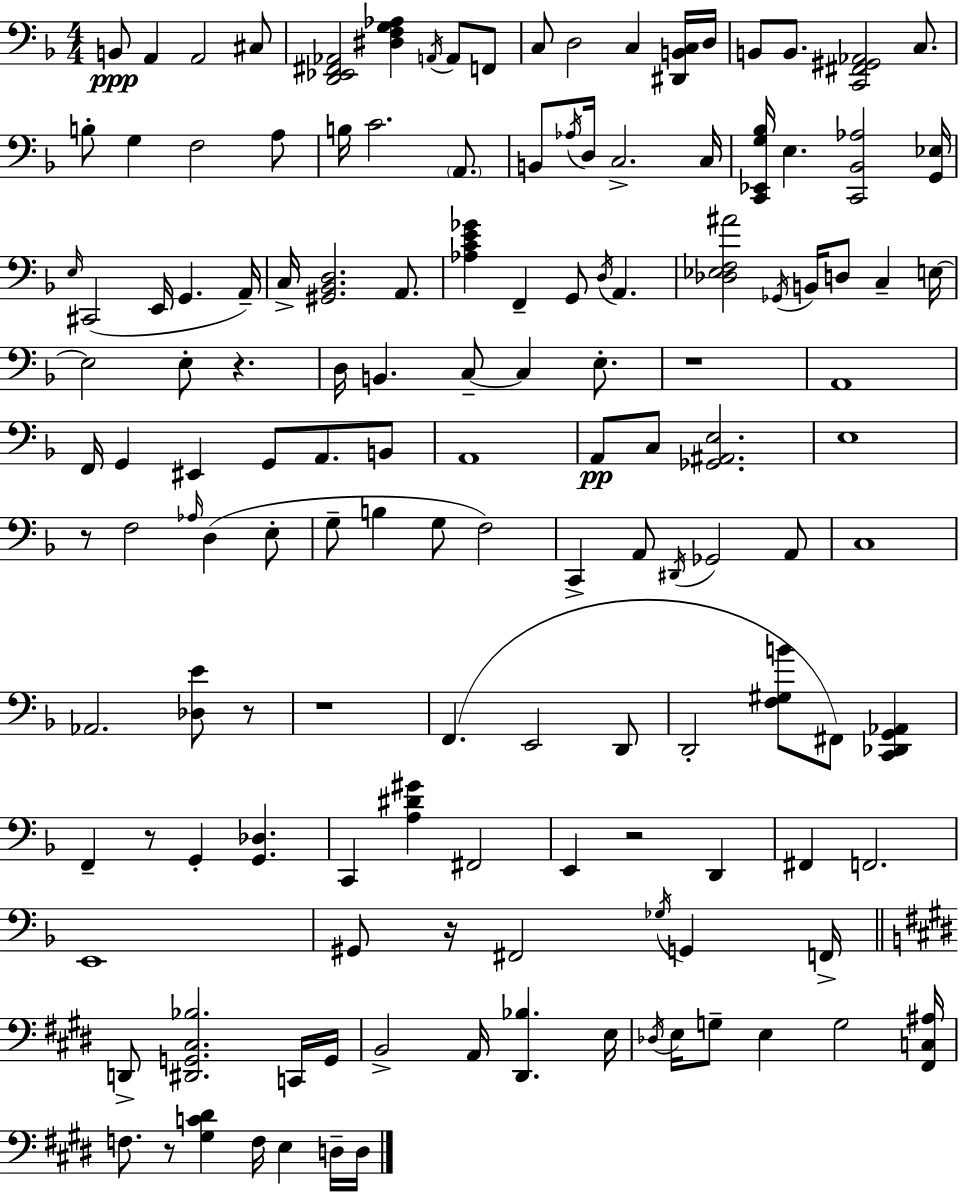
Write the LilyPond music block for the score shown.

{
  \clef bass
  \numericTimeSignature
  \time 4/4
  \key f \major
  b,8\ppp a,4 a,2 cis8 | <d, ees, fis, aes,>2 <dis f g aes>4 \acciaccatura { a,16 } a,8 f,8 | c8 d2 c4 <dis, b, c>16 d16 | b,8 b,8. <c, fis, gis, aes,>2 c8. | \break b8-. g4 f2 a8 | b16 c'2. \parenthesize a,8. | b,8 \acciaccatura { aes16 } d16 c2.-> c16 | <c, ees, g bes>16 e4. <c, bes, aes>2 <g, ees>16 | \break \grace { e16 }( cis,2 e,16 g,4. a,16--) | c16-> <gis, bes, d>2. a,8. | <aes c' e' ges'>4 f,4-- g,8 \acciaccatura { d16 } a,4. | <des ees f ais'>2 \acciaccatura { ges,16 } b,16 d8 c4-- e16~ | \break e2 e8-. r4. | d16 b,4. c8--~ c4 e8.-. | r1 | a,1 | \break f,16 g,4 eis,4 g,8 a,8. b,8 | a,1 | a,8\pp c8 <ges, ais, e>2. | e1 | \break r8 f2 \grace { aes16 } d4( e8-. | g8-- b4 g8 f2) | c,4-> a,8 \acciaccatura { dis,16 } ges,2 a,8 | c1 | \break aes,2. <des e'>8 r8 | r1 | f,4.( e,2 d,8 | d,2-. <f gis b'>8 fis,8) <c, des, g, aes,>4 | \break f,4-- r8 g,4-. <g, des>4. | c,4 <a dis' gis'>4 fis,2 | e,4 r2 d,4 | fis,4 f,2. | \break e,1 | gis,8 r16 fis,2 \acciaccatura { ges16 } g,4 f,16-> | \bar "||" \break \key e \major d,8-> <dis, g, cis bes>2. c,16 g,16 | b,2-> a,16 <dis, bes>4. e16 | \acciaccatura { des16 } e16 g8-- e4 g2 <fis, c ais>16 | f8. r8 <gis c' dis'>4 f16 e4 d16-- d16 | \break \bar "|."
}